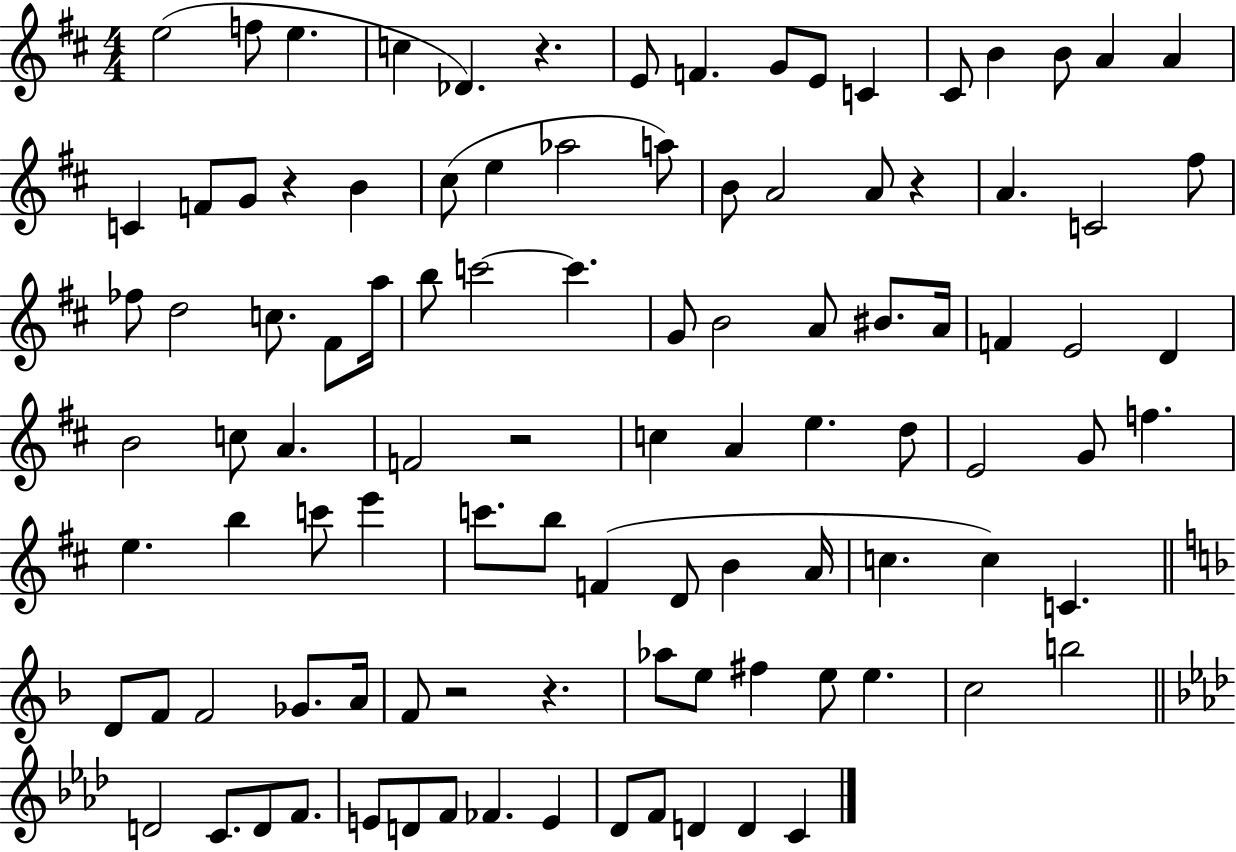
E5/h F5/e E5/q. C5/q Db4/q. R/q. E4/e F4/q. G4/e E4/e C4/q C#4/e B4/q B4/e A4/q A4/q C4/q F4/e G4/e R/q B4/q C#5/e E5/q Ab5/h A5/e B4/e A4/h A4/e R/q A4/q. C4/h F#5/e Fb5/e D5/h C5/e. F#4/e A5/s B5/e C6/h C6/q. G4/e B4/h A4/e B#4/e. A4/s F4/q E4/h D4/q B4/h C5/e A4/q. F4/h R/h C5/q A4/q E5/q. D5/e E4/h G4/e F5/q. E5/q. B5/q C6/e E6/q C6/e. B5/e F4/q D4/e B4/q A4/s C5/q. C5/q C4/q. D4/e F4/e F4/h Gb4/e. A4/s F4/e R/h R/q. Ab5/e E5/e F#5/q E5/e E5/q. C5/h B5/h D4/h C4/e. D4/e F4/e. E4/e D4/e F4/e Fb4/q. E4/q Db4/e F4/e D4/q D4/q C4/q